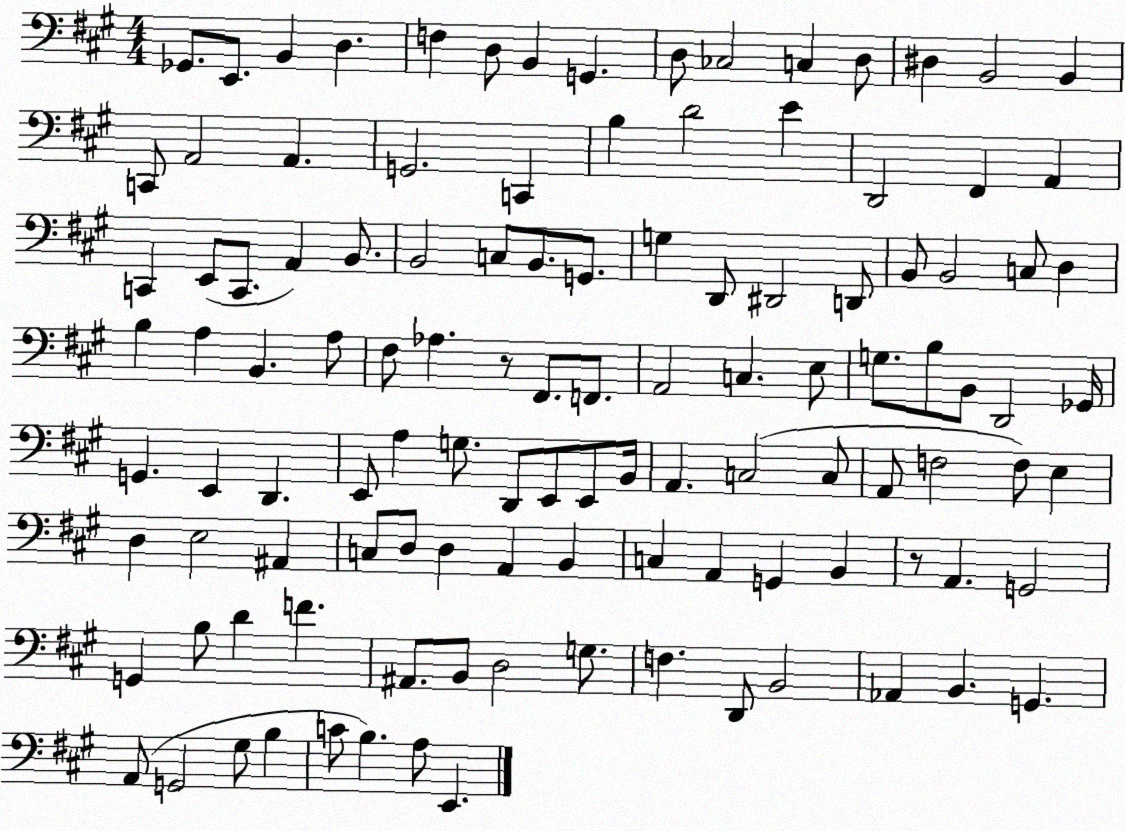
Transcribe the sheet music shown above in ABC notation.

X:1
T:
M:4/4
L:1/8
K:A clef=bass
_G,,3/2 E,,3/2 B,,2 D,3 | =F,2 D, B,,2 =G,,3 | D, _C,4 =C,2 D, | ^D,2 B,,4 B,,2 |
=C,, A,,4 A,,3 | =G,,6 =C,,2 | B,2 D4 E2 | D,,4 F,,2 A,,2 |
=C,,2 (E,, =C,,3/2 A,,2) B,,3/2 | B,,4 =C, B,,3/2 =G,,3/2 | =G,2 D,, ^D,,4 =D,, | B,, B,,4 =C, D,2 |
B,2 A,2 B,,3 A, | F, _A,3 z F,,3/2 =F,,3/2 | A,,4 =C,3 E, | =G,3/2 B, B,, D,,4 _G,,/2 |
=G,,3 E,,2 D,,3 | E,, A,2 =G,3/2 D,, E,, E,, B,,/2 | A,,3 (=C,4 =C, | A,, =F,4 =F,) E,2 |
D,2 E,4 ^A,,2 | =C, D, D,2 A,,2 B,,2 | =C,2 A,,2 =G,,2 B,,2 | z A,,3 =G,,4 |
=G,,2 B, D2 =F3 | ^A,,3/2 B,, D,4 =G,3/2 | =F,3 D,, B,,4 | _A,,2 B,,3 =G,,3 |
(A,, =G,,4 ^G, B,2 | =C B,3) A, E,,3 |]